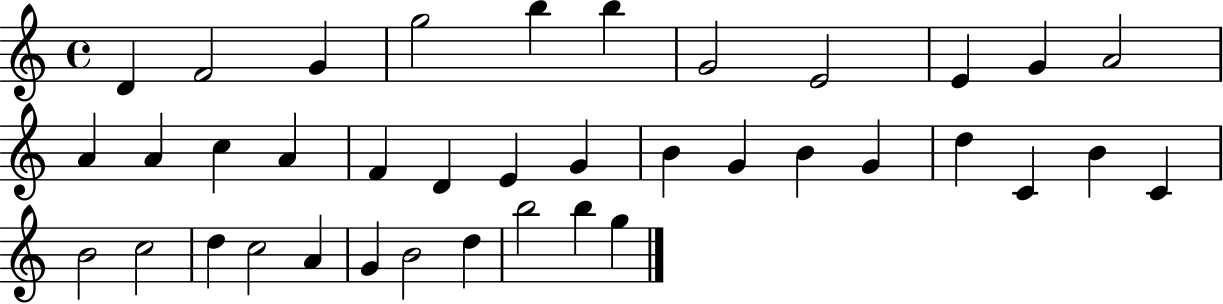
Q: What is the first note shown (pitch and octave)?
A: D4